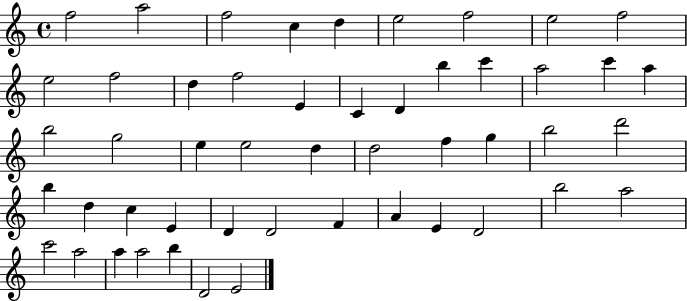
{
  \clef treble
  \time 4/4
  \defaultTimeSignature
  \key c \major
  f''2 a''2 | f''2 c''4 d''4 | e''2 f''2 | e''2 f''2 | \break e''2 f''2 | d''4 f''2 e'4 | c'4 d'4 b''4 c'''4 | a''2 c'''4 a''4 | \break b''2 g''2 | e''4 e''2 d''4 | d''2 f''4 g''4 | b''2 d'''2 | \break b''4 d''4 c''4 e'4 | d'4 d'2 f'4 | a'4 e'4 d'2 | b''2 a''2 | \break c'''2 a''2 | a''4 a''2 b''4 | d'2 e'2 | \bar "|."
}